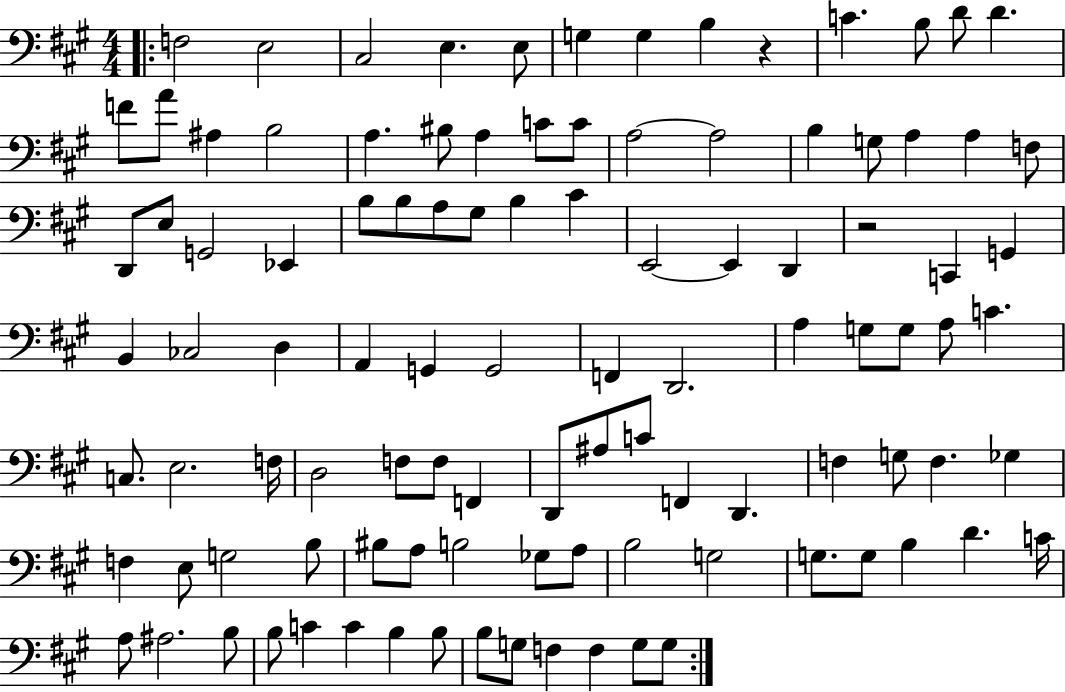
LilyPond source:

{
  \clef bass
  \numericTimeSignature
  \time 4/4
  \key a \major
  \repeat volta 2 { \bar ".|:" f2 e2 | cis2 e4. e8 | g4 g4 b4 r4 | c'4. b8 d'8 d'4. | \break f'8 a'8 ais4 b2 | a4. bis8 a4 c'8 c'8 | a2~ a2 | b4 g8 a4 a4 f8 | \break d,8 e8 g,2 ees,4 | b8 b8 a8 gis8 b4 cis'4 | e,2~ e,4 d,4 | r2 c,4 g,4 | \break b,4 ces2 d4 | a,4 g,4 g,2 | f,4 d,2. | a4 g8 g8 a8 c'4. | \break c8. e2. f16 | d2 f8 f8 f,4 | d,8 ais8 c'8 f,4 d,4. | f4 g8 f4. ges4 | \break f4 e8 g2 b8 | bis8 a8 b2 ges8 a8 | b2 g2 | g8. g8 b4 d'4. c'16 | \break a8 ais2. b8 | b8 c'4 c'4 b4 b8 | b8 g8 f4 f4 g8 g8 | }
}